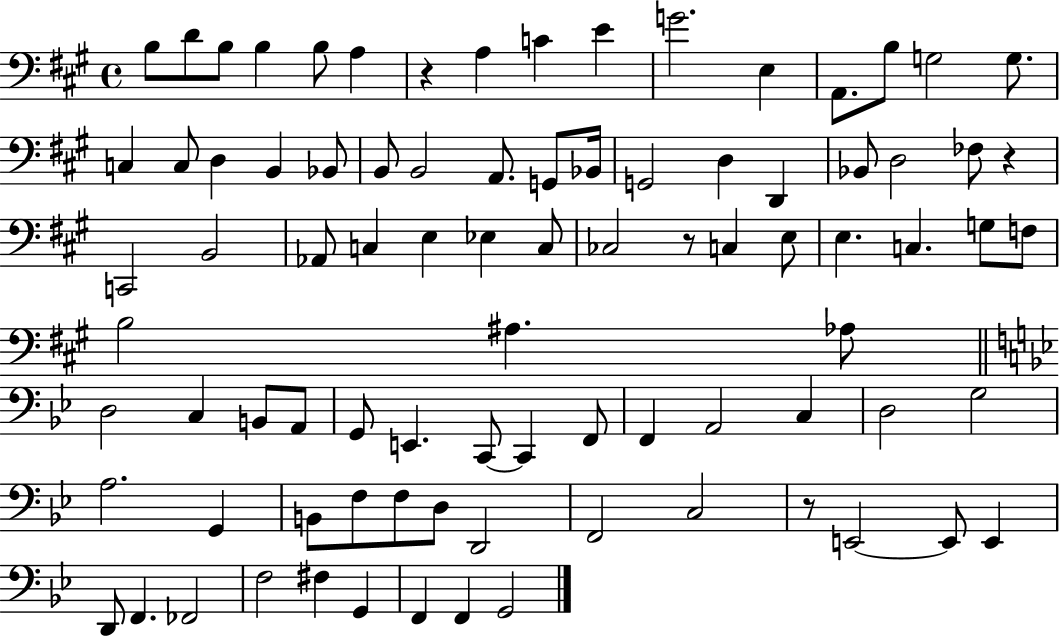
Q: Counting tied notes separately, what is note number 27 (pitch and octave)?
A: D3